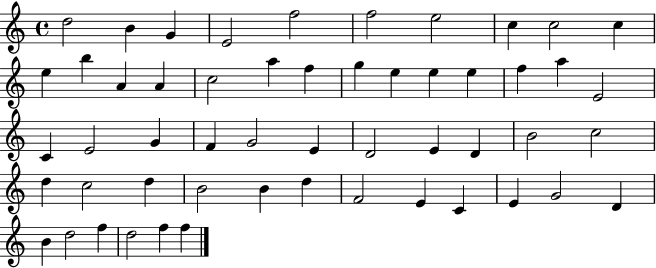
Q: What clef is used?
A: treble